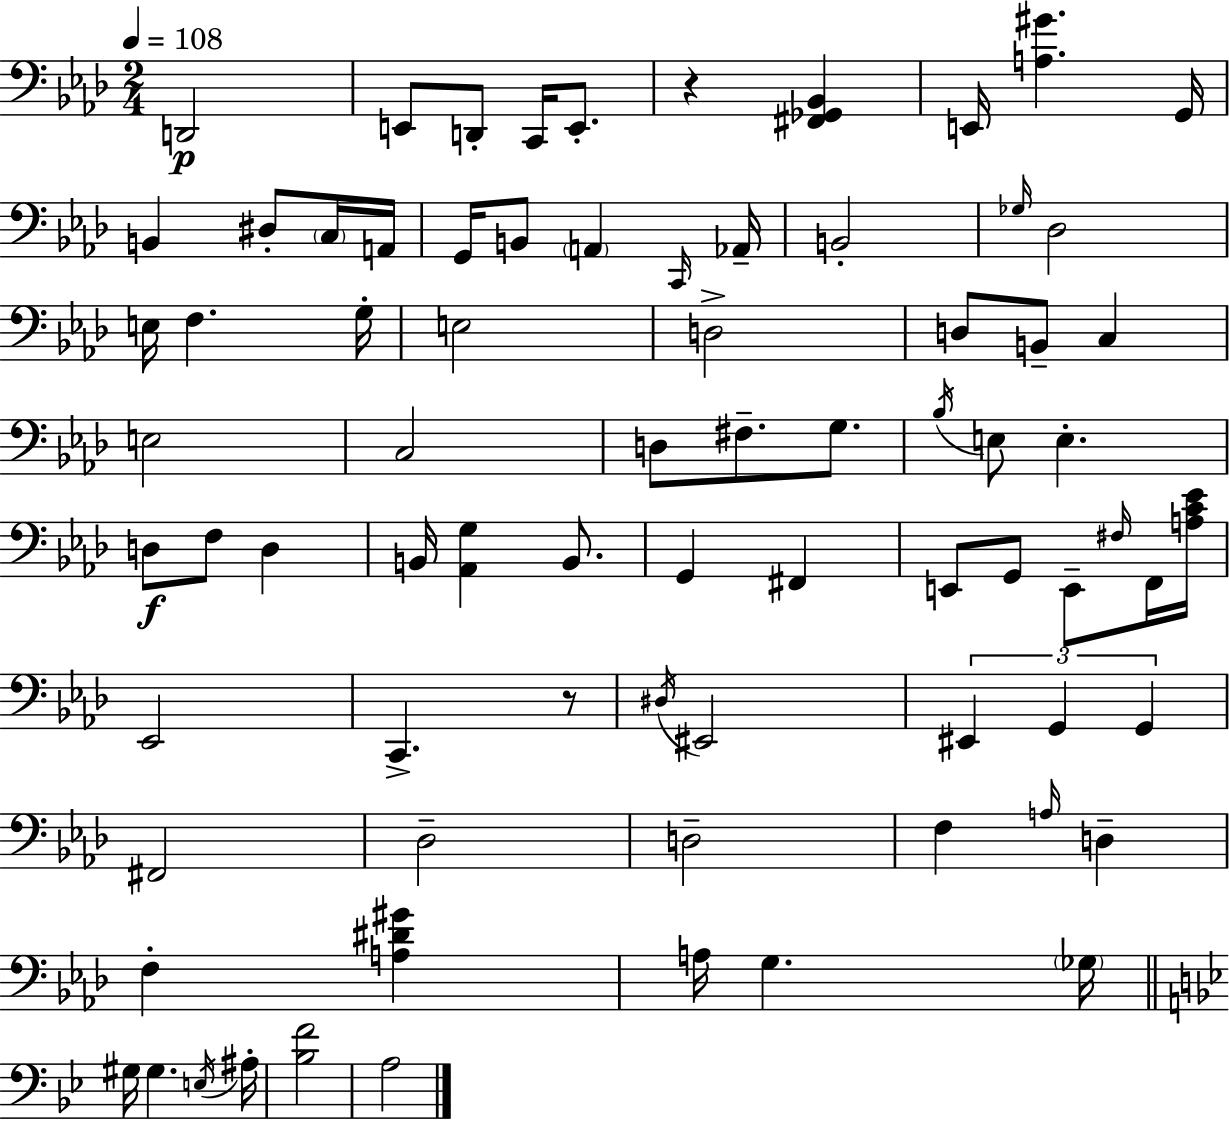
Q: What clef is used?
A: bass